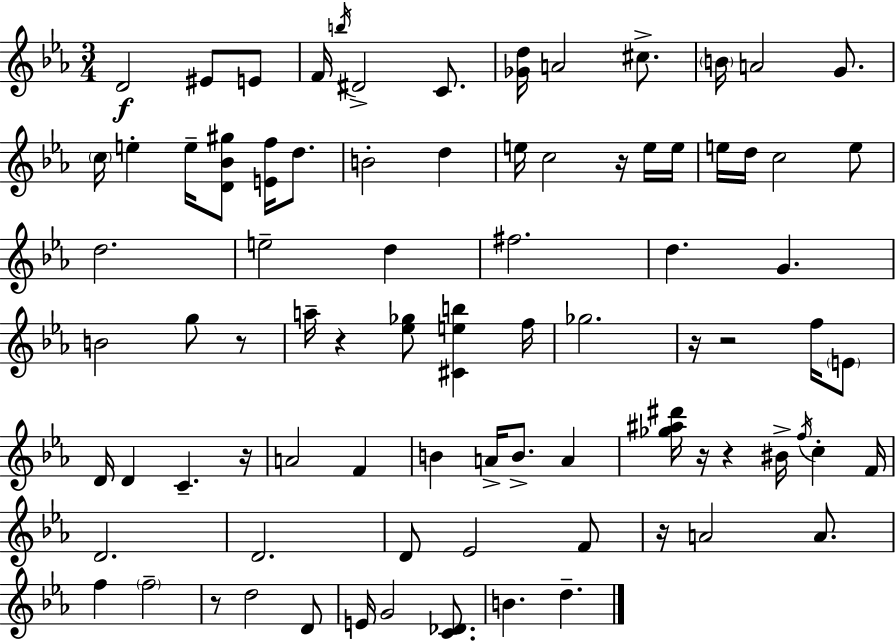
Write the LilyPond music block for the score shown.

{
  \clef treble
  \numericTimeSignature
  \time 3/4
  \key c \minor
  d'2\f eis'8 e'8 | f'16 \acciaccatura { b''16 } dis'2-> c'8. | <ges' d''>16 a'2 cis''8.-> | \parenthesize b'16 a'2 g'8. | \break \parenthesize c''16 e''4-. e''16-- <d' bes' gis''>8 <e' f''>16 d''8. | b'2-. d''4 | e''16 c''2 r16 e''16 e''16 | e''16 d''16 c''2 e''8 | \break d''2. | e''2-- d''4 | fis''2. | d''4. g'4. | \break b'2 g''8 r8 | a''16-- r4 <ees'' ges''>8 <cis' e'' b''>4 f''16 | ges''2. | r16 r2 f''16 \parenthesize e'8 | \break d'16 d'4 c'4.-- r16 | a'2 f'4 | b'4 a'16-> b'8.-> a'4 | <ges'' ais'' dis'''>16 r16 r4 bis'16-> \acciaccatura { f''16 } c''4-. f'16 | \break d'2. | d'2. | d'8 ees'2 f'8 | r16 a'2 a'8. | \break f''4 \parenthesize f''2-- | r8 d''2 d'8 | e'16 g'2 <c' des'>8. | b'4. d''4.-- | \break \bar "|."
}